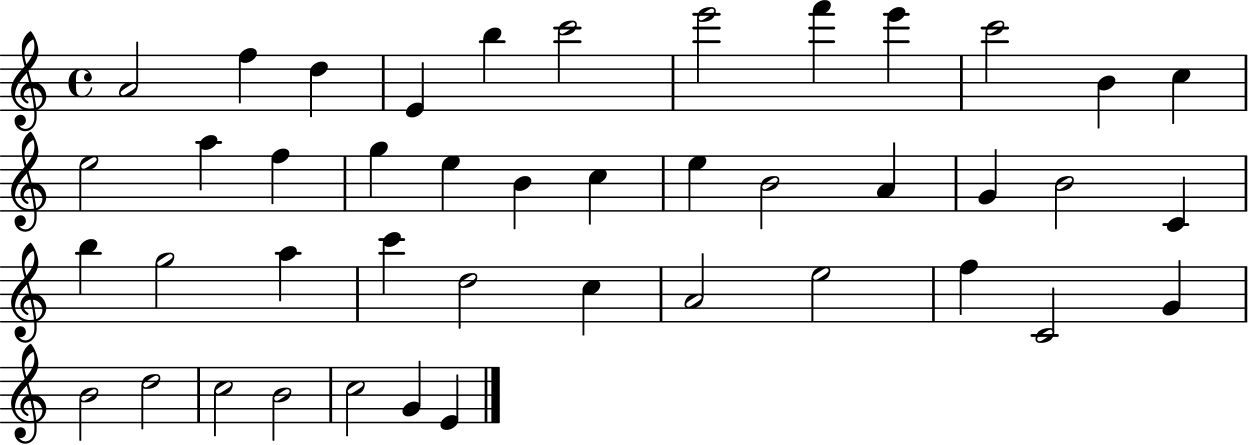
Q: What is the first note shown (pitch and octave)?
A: A4